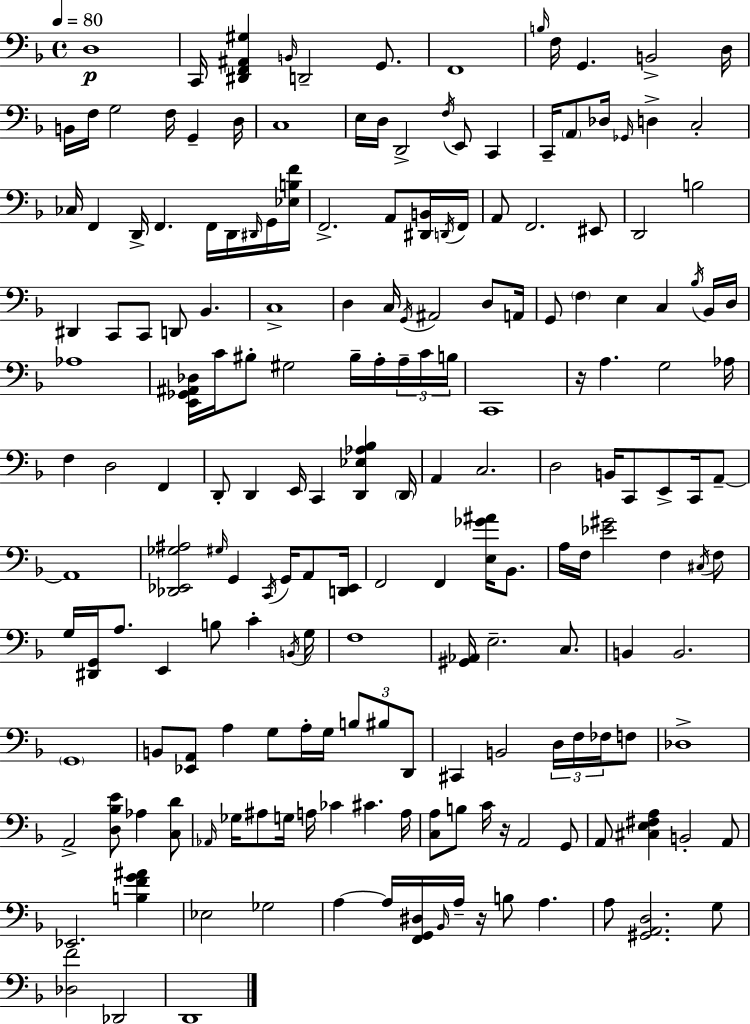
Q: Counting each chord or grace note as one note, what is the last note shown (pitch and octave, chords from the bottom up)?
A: D2